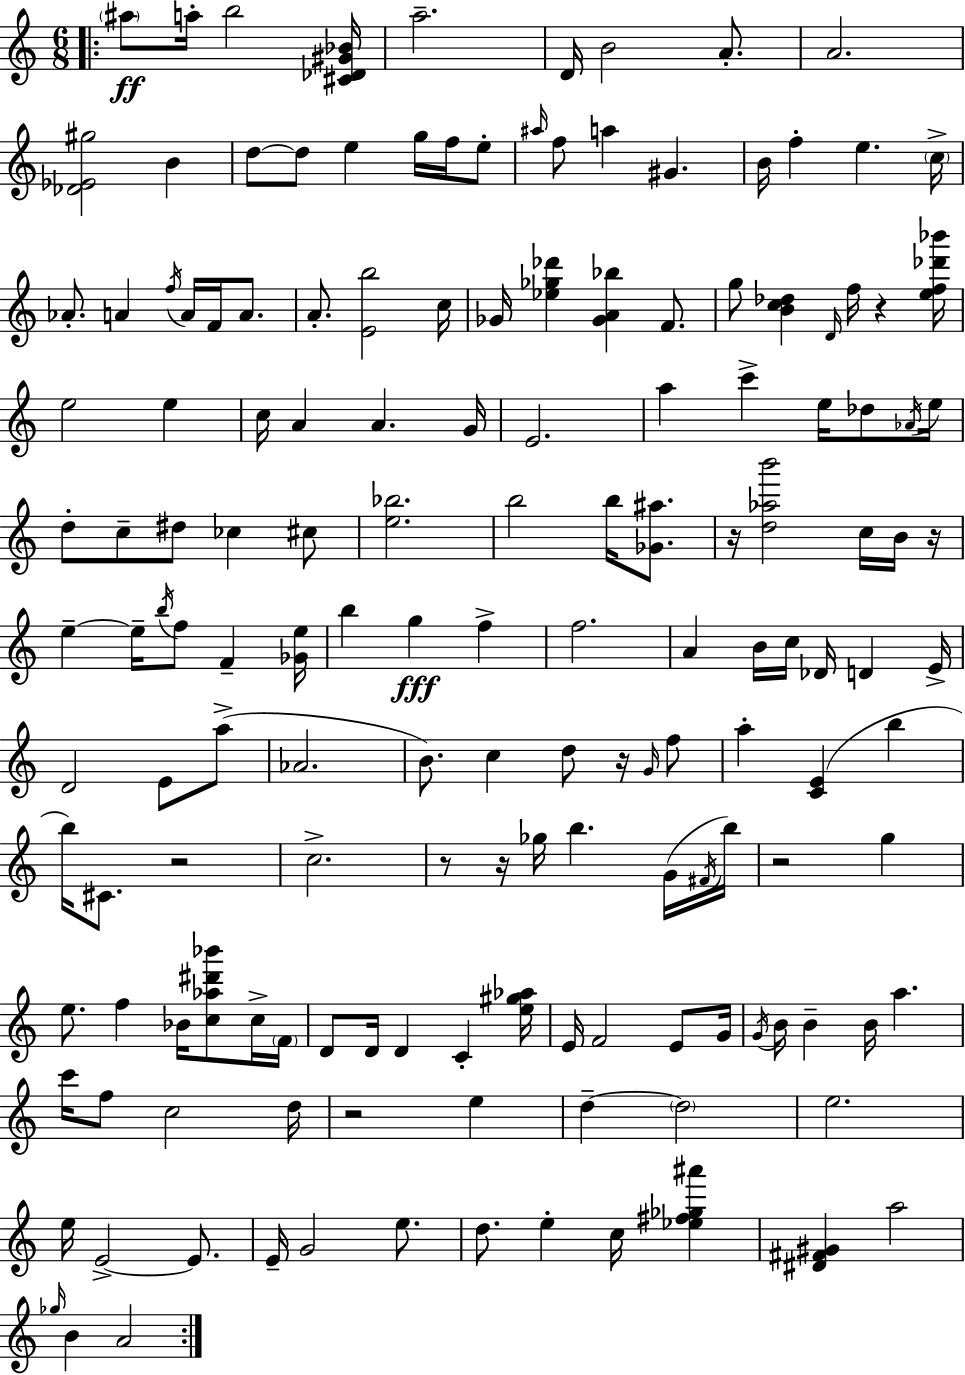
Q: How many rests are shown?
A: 9